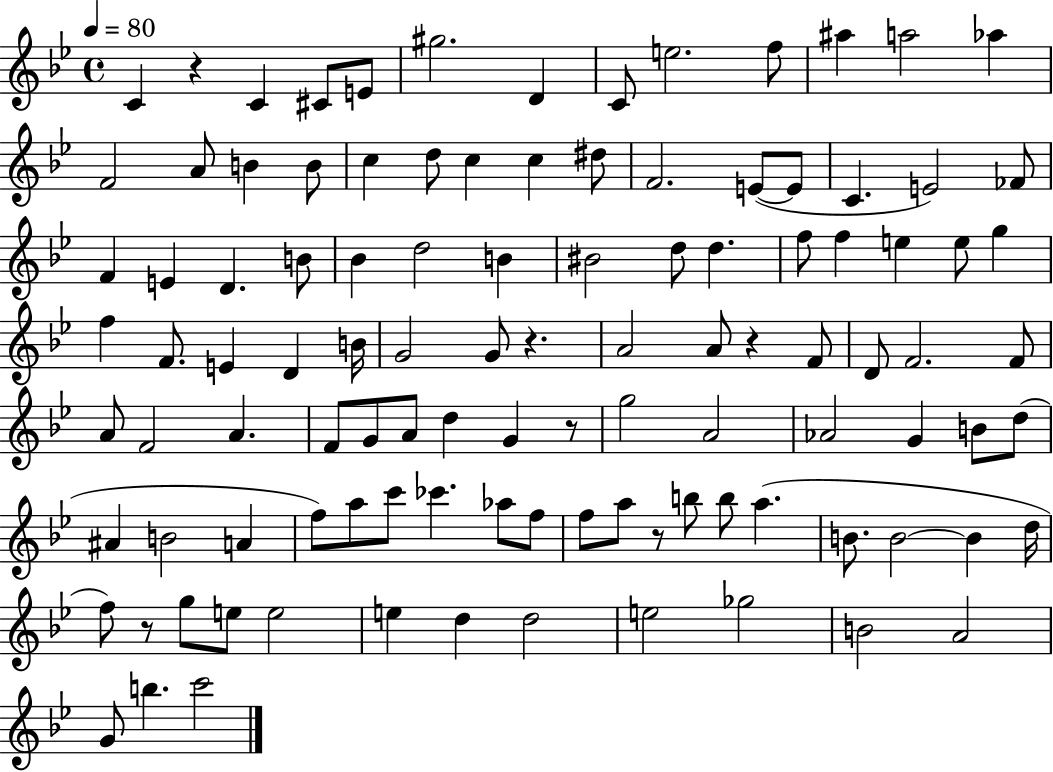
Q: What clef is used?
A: treble